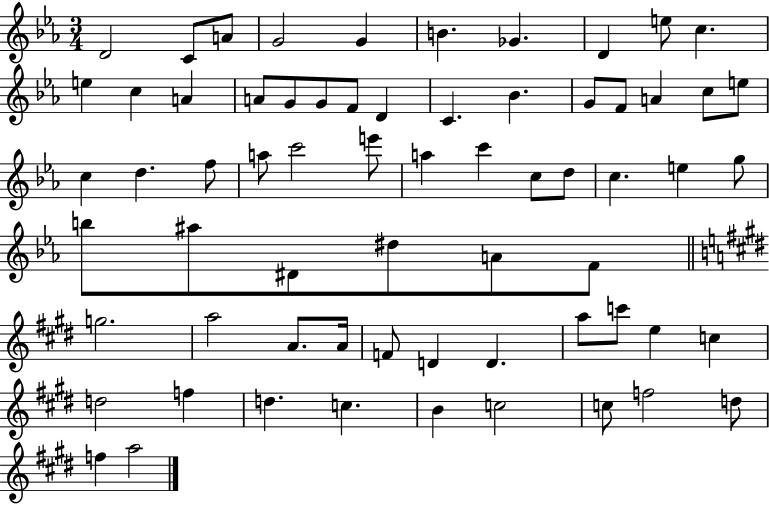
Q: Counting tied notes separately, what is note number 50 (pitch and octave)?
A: D4